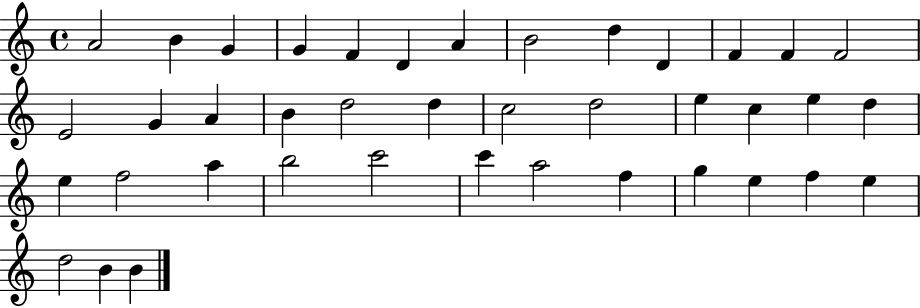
A4/h B4/q G4/q G4/q F4/q D4/q A4/q B4/h D5/q D4/q F4/q F4/q F4/h E4/h G4/q A4/q B4/q D5/h D5/q C5/h D5/h E5/q C5/q E5/q D5/q E5/q F5/h A5/q B5/h C6/h C6/q A5/h F5/q G5/q E5/q F5/q E5/q D5/h B4/q B4/q